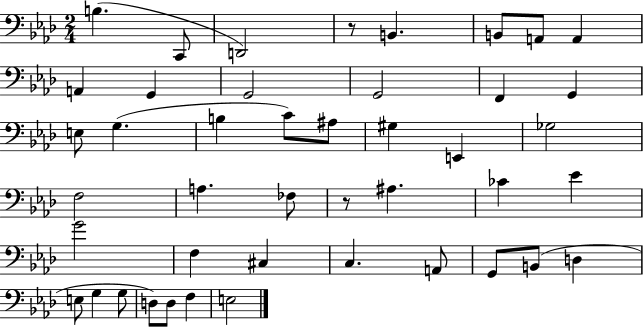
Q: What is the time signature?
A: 2/4